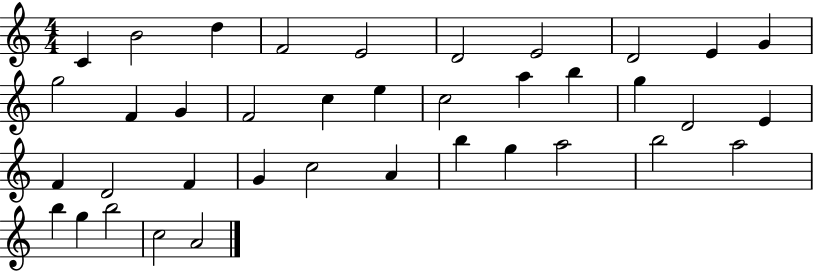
C4/q B4/h D5/q F4/h E4/h D4/h E4/h D4/h E4/q G4/q G5/h F4/q G4/q F4/h C5/q E5/q C5/h A5/q B5/q G5/q D4/h E4/q F4/q D4/h F4/q G4/q C5/h A4/q B5/q G5/q A5/h B5/h A5/h B5/q G5/q B5/h C5/h A4/h